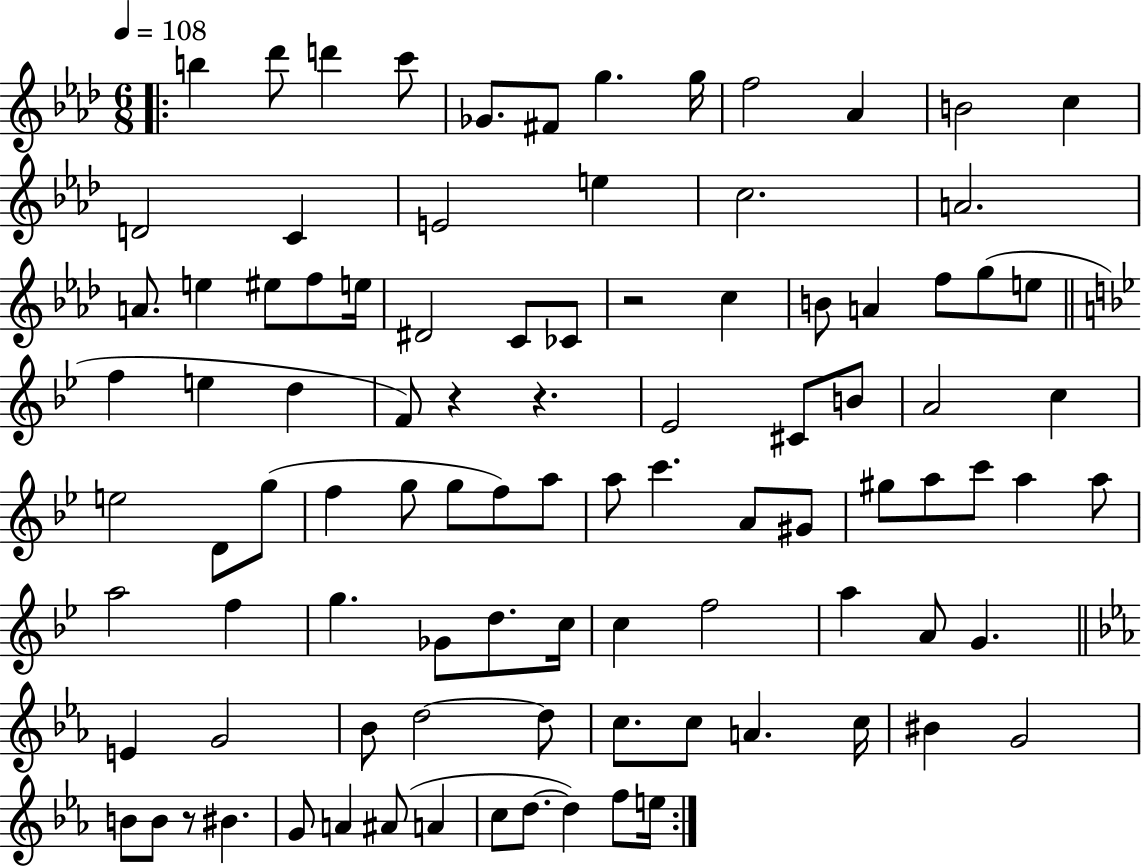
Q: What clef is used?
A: treble